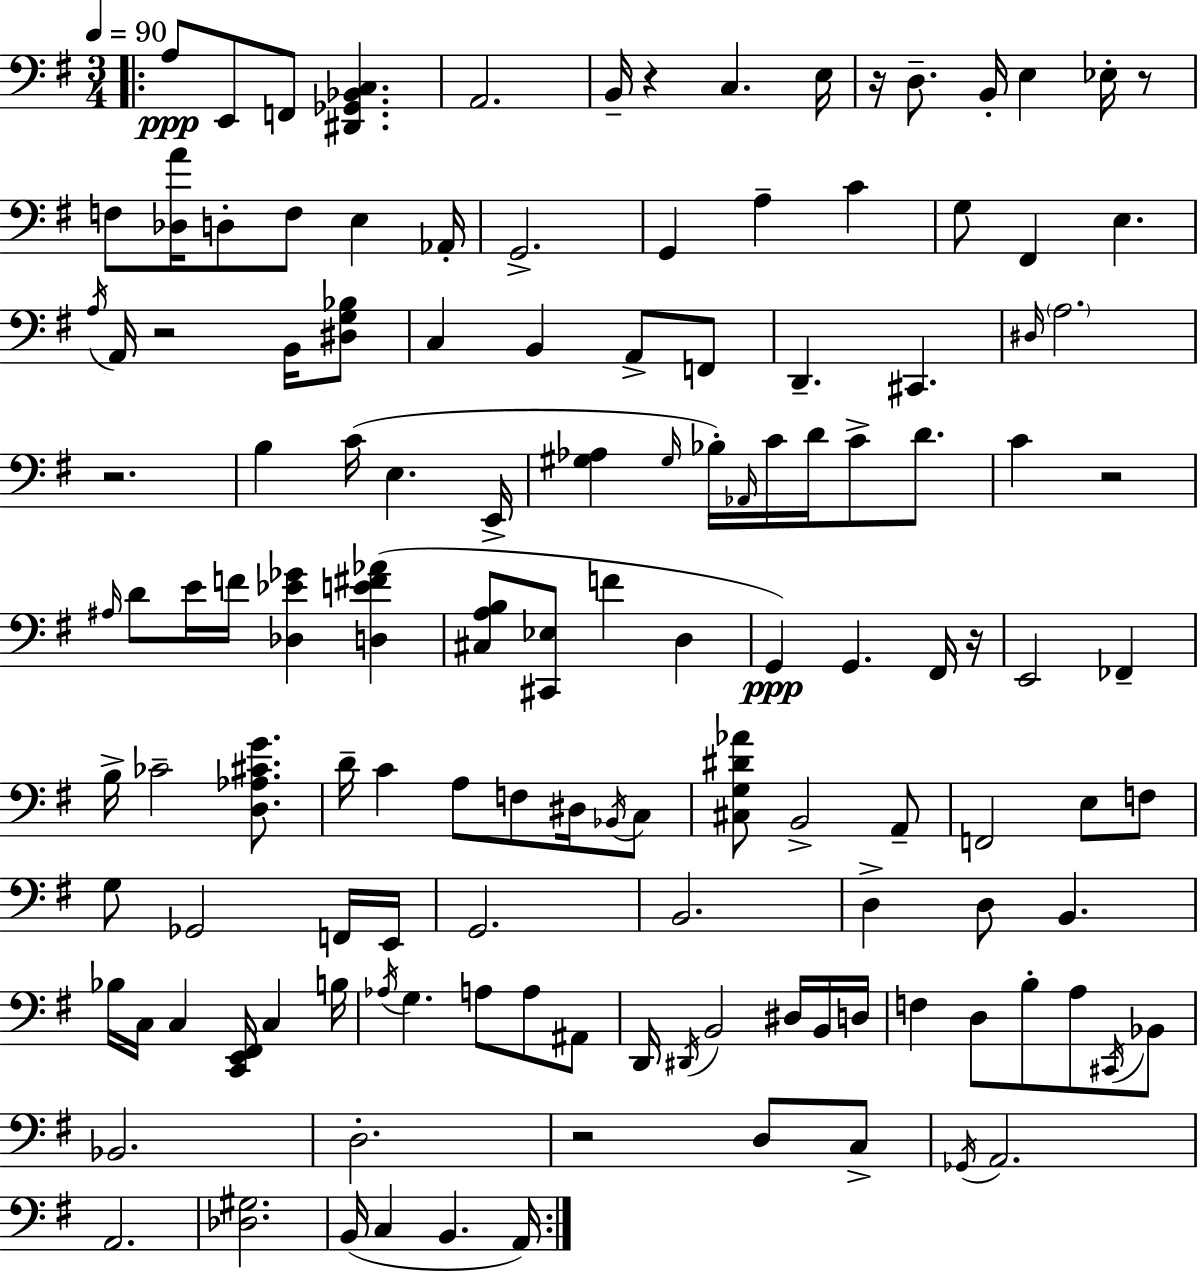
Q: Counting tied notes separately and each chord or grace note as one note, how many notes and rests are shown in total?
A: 133